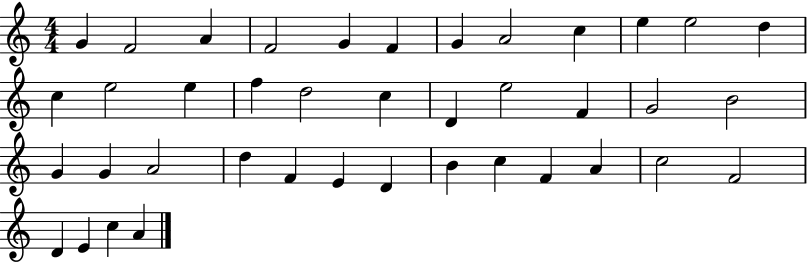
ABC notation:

X:1
T:
M:4/4
L:1/8
K:C
G2 F4 A2 | F4 G2 F2 | G2 A4 c2 | e2 e4 d2 |
c2 e4 e2 | f2 d4 c2 | D2 e4 F2 | G4 B4 |
G2 G2 A4 | d2 F2 E2 D2 | B2 c2 F2 A2 | c4 F4 |
D2 E2 c2 A2 |]